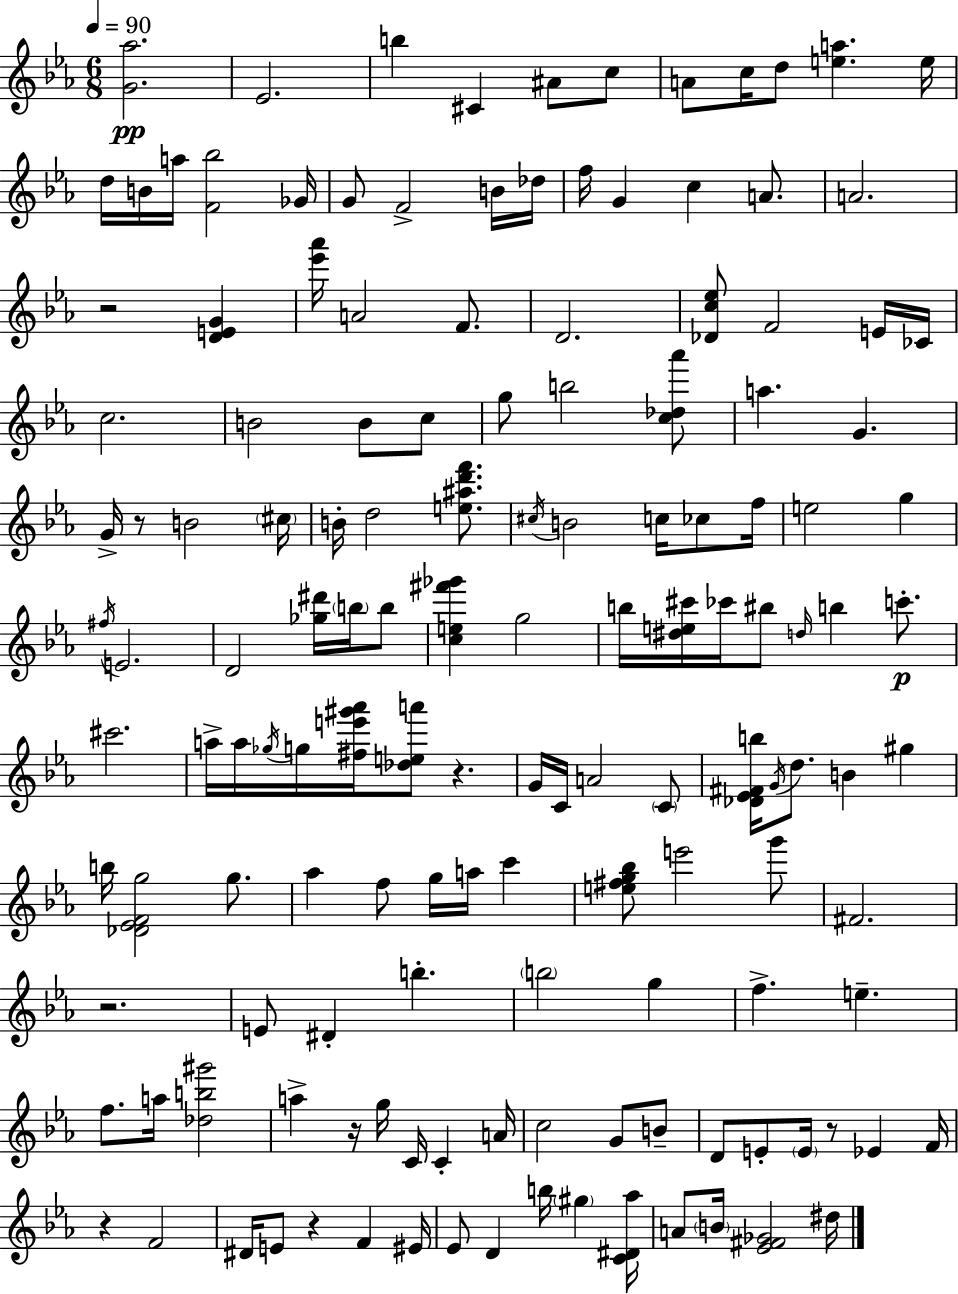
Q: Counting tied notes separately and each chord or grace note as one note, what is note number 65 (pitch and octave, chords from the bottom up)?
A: B5